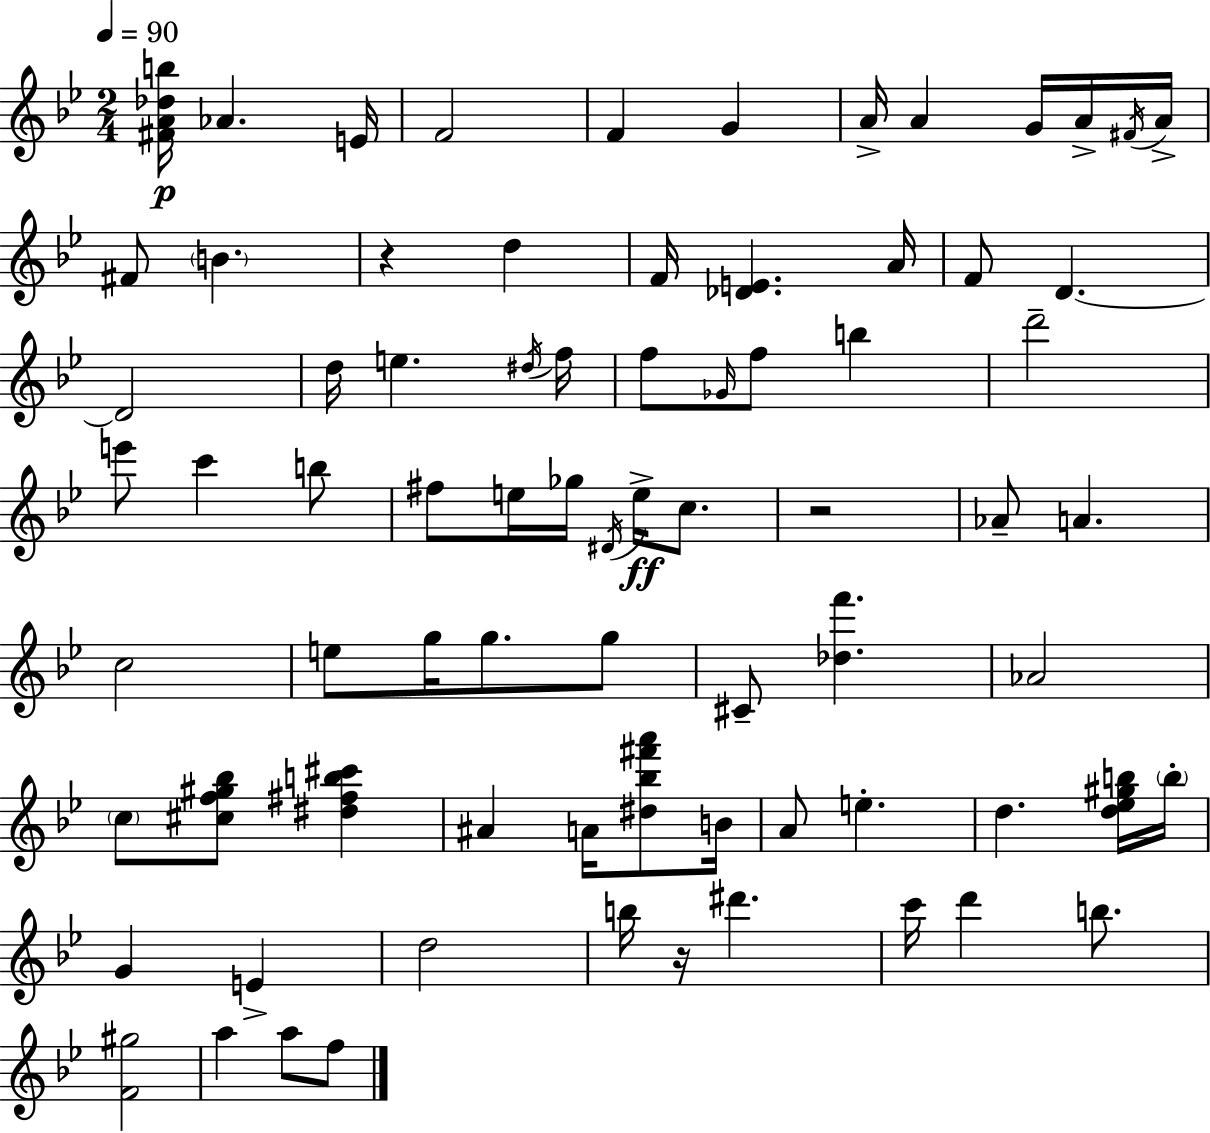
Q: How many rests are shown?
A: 3